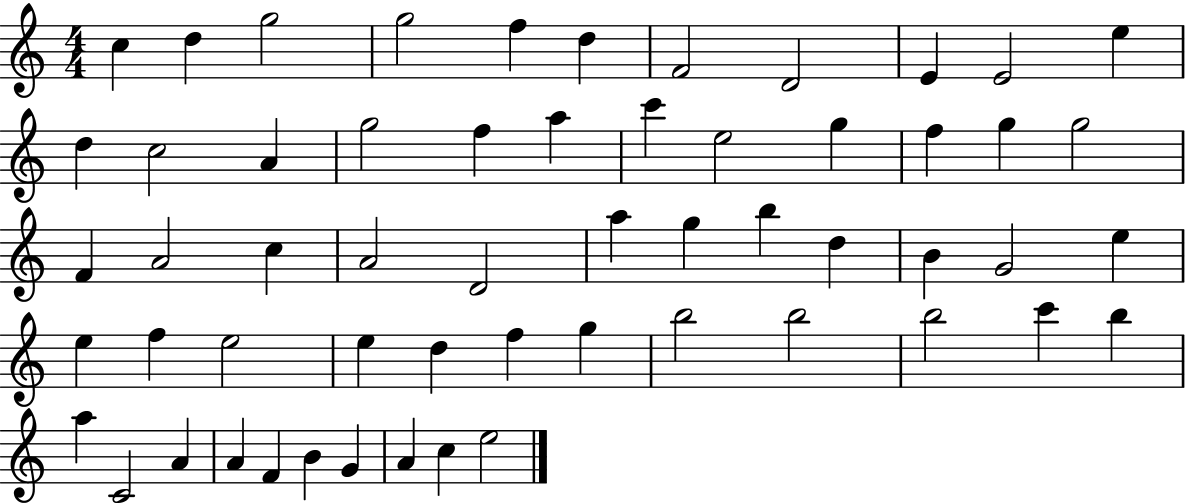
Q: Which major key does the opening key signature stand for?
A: C major